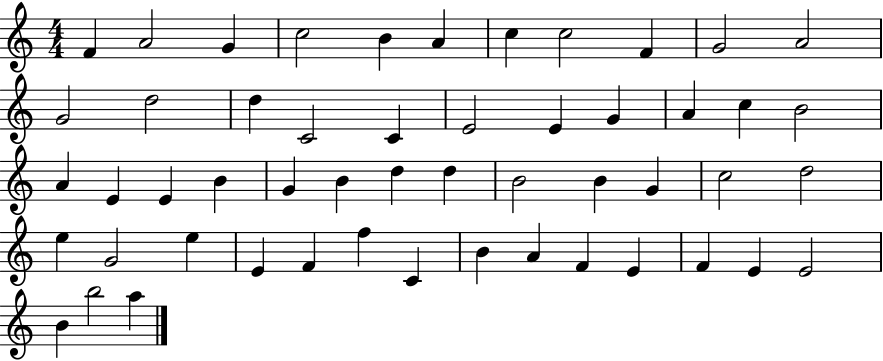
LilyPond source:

{
  \clef treble
  \numericTimeSignature
  \time 4/4
  \key c \major
  f'4 a'2 g'4 | c''2 b'4 a'4 | c''4 c''2 f'4 | g'2 a'2 | \break g'2 d''2 | d''4 c'2 c'4 | e'2 e'4 g'4 | a'4 c''4 b'2 | \break a'4 e'4 e'4 b'4 | g'4 b'4 d''4 d''4 | b'2 b'4 g'4 | c''2 d''2 | \break e''4 g'2 e''4 | e'4 f'4 f''4 c'4 | b'4 a'4 f'4 e'4 | f'4 e'4 e'2 | \break b'4 b''2 a''4 | \bar "|."
}